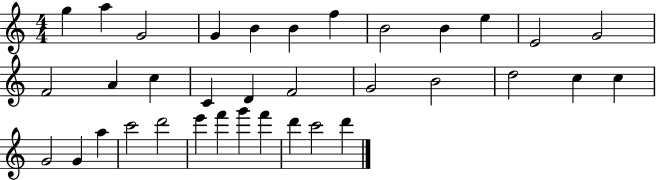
G5/q A5/q G4/h G4/q B4/q B4/q F5/q B4/h B4/q E5/q E4/h G4/h F4/h A4/q C5/q C4/q D4/q F4/h G4/h B4/h D5/h C5/q C5/q G4/h G4/q A5/q C6/h D6/h E6/q F6/q G6/q F6/q D6/q C6/h D6/q